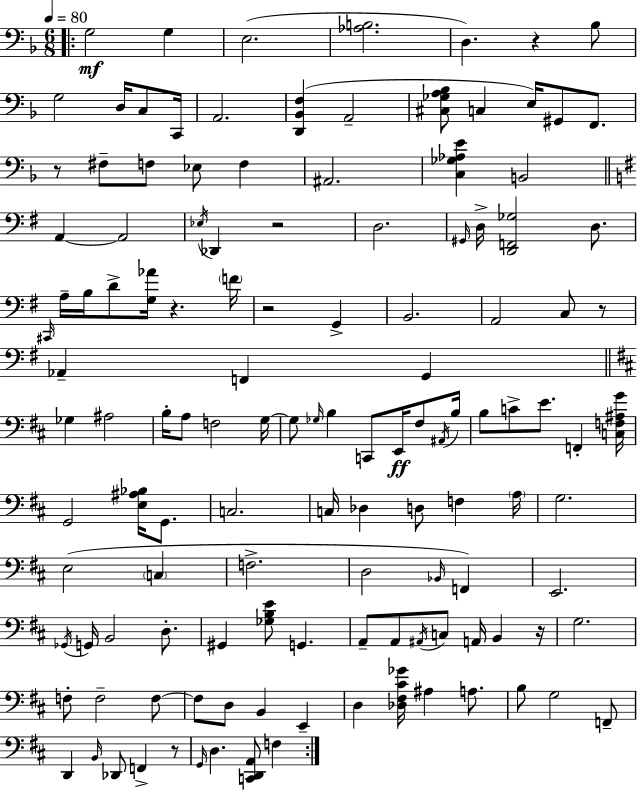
X:1
T:
M:6/8
L:1/8
Q:1/4=80
K:Dm clef=bass
|: !mf!G,4 G,2 | (E,6 | [_A,=B,]6 | D,3) z2 B, |
G,4 D,/2 C, C,,/2 | A,,6 | ([D,,B,,F,]2 !tenuto!A,,4 | [^C,_G,A,B,] =C,2 E,/2) ^G,, F,,3/2 |
z !tenuto!^F, =F, _E, =F,2 | ^A,,6 | [C,_G,_A,E]2 =B,,4 ||
K:G clef=bass
A,,2- A,,4 | {/_E,/2} _D,,2 z4 | D,6 | {^G,,/2} !accent!D,/2 [D,,=F,,_G,]4 D,3/2 |
{^C,,/2} !tenuto!A,/2 B,/2 !accent!D [G,_A]/2 z3 =F/2 | z4 !accent!G,,2 | B,,6 | A,,4 C, z |
!tenuto!_A,,2 =F,,2 G,,2 ||
K:Bm clef=bass
_G,2 ^A,4 | .B,/2 A, =F,4 G,/2- | G, {_G,/2} B,2 =C,, !ff!E,,/2 F, {/^A,,/2} B,/2 | B, !accent!=C E3/2 .=F,,2 [=C,=F,^A,G]/2 |
G,,4 [E,^A,_B,]/2 G,,3/2 | =C,6 | =C,/2 _D,2 =D, =F,2 A,/2 | G,6 |
(E,4 =C,2 | !accent!=F,6 | D,4 {_B,,/2} =F,,2) | E,,6 |
{/_G,,/2} =G,,/2 B,,4 .D,3/2 | ^G,,2 [_G,B,E] =G,,3 | !tenuto!A,, A,, {/^A,,/2} =C, =A,,/2 B,,2 z/2 | G,6 |
.=F, !tenuto!=F,4 =F,- | =F, D, B,,2 !tenuto!E,,2 | D,2 [_D,F,C_G]/2 ^A,2 =A,3/2 | B, G,4 !tenuto!=F,, |
D,,2 {B,,/2} _D,, !accent!=F,,2 z | {G,,/2} D,3 [=C,,D,,A,,] =F,2 :|